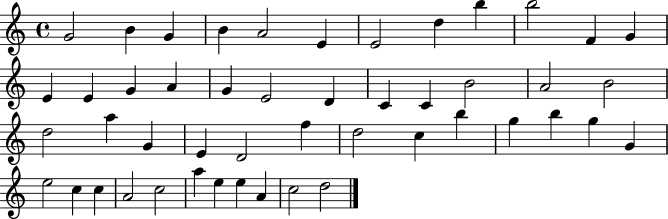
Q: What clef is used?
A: treble